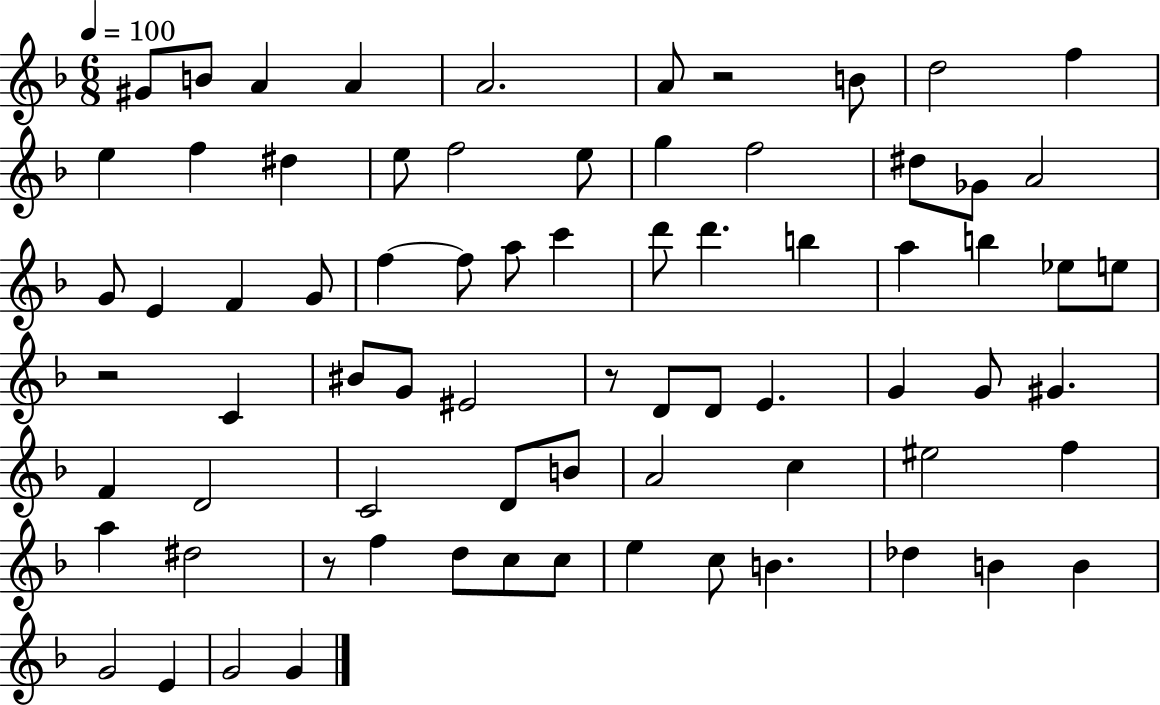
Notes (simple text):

G#4/e B4/e A4/q A4/q A4/h. A4/e R/h B4/e D5/h F5/q E5/q F5/q D#5/q E5/e F5/h E5/e G5/q F5/h D#5/e Gb4/e A4/h G4/e E4/q F4/q G4/e F5/q F5/e A5/e C6/q D6/e D6/q. B5/q A5/q B5/q Eb5/e E5/e R/h C4/q B#4/e G4/e E#4/h R/e D4/e D4/e E4/q. G4/q G4/e G#4/q. F4/q D4/h C4/h D4/e B4/e A4/h C5/q E#5/h F5/q A5/q D#5/h R/e F5/q D5/e C5/e C5/e E5/q C5/e B4/q. Db5/q B4/q B4/q G4/h E4/q G4/h G4/q